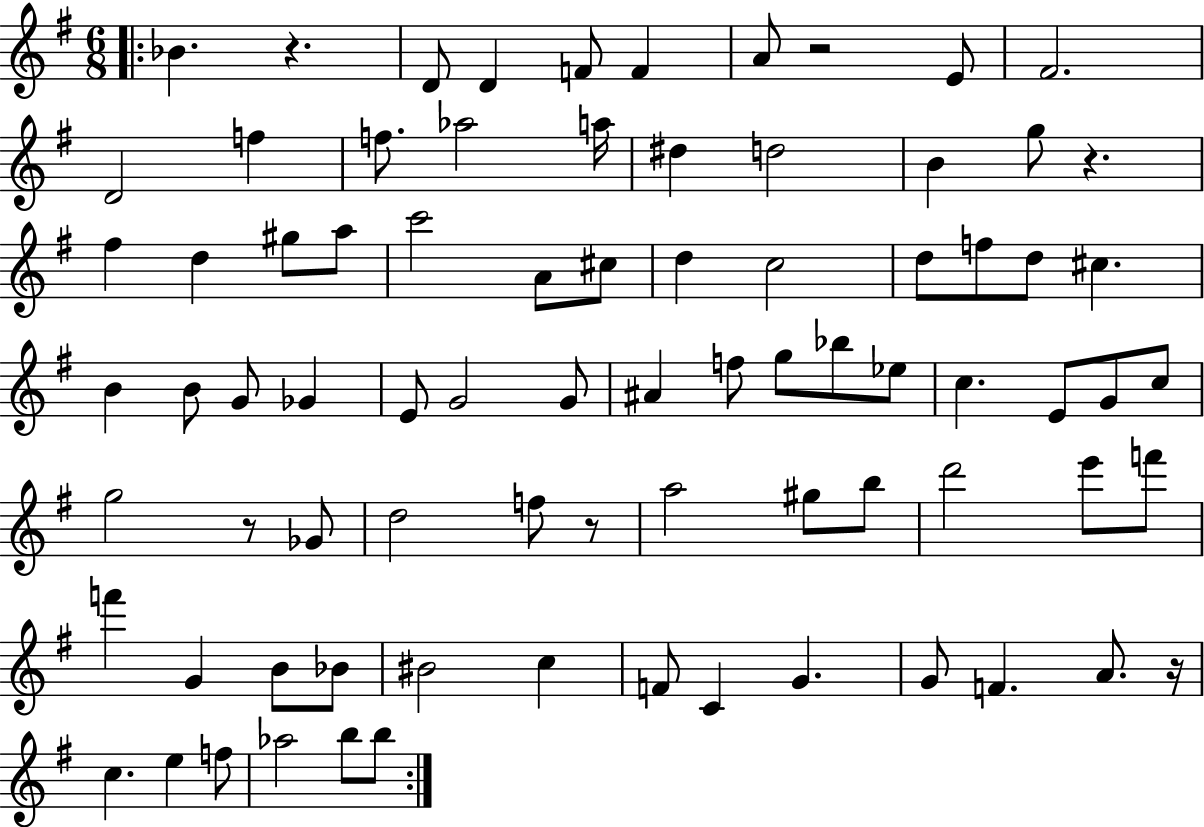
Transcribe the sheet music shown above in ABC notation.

X:1
T:
M:6/8
L:1/8
K:G
|: _B3 z3 | D D2 =F =F2 | A z4 E | F6 |
D4 =f2 | =f3/2 _a4 =a/2 | ^d2 =d4 | B2 g z3 |
f2 d2 ^g a | c'4 A ^c | d2 c4 | d =f d ^c3 |
B2 B G _G2 | E G4 G | ^A2 =f g _b _e | c3 E G c |
g4 z _G | d4 =f z | a4 ^g b | d'4 e' =f' |
=f'2 G2 B _B | ^B4 c2 | =F C2 G3 | G =F3 A3/2 z/2 |
c3 e2 =f | _a4 b b :|